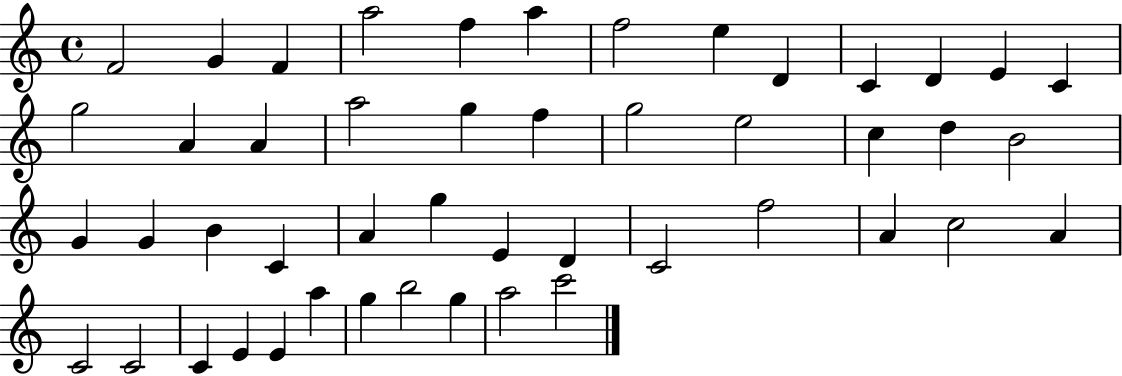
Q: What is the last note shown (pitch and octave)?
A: C6